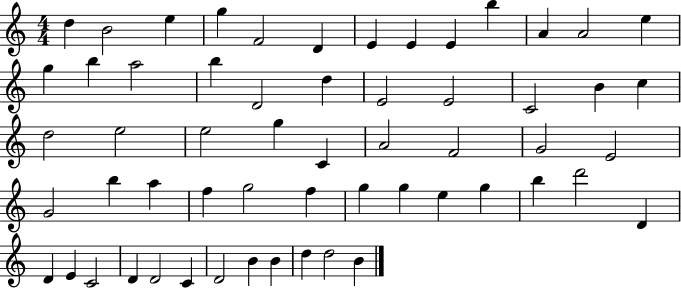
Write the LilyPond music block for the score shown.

{
  \clef treble
  \numericTimeSignature
  \time 4/4
  \key c \major
  d''4 b'2 e''4 | g''4 f'2 d'4 | e'4 e'4 e'4 b''4 | a'4 a'2 e''4 | \break g''4 b''4 a''2 | b''4 d'2 d''4 | e'2 e'2 | c'2 b'4 c''4 | \break d''2 e''2 | e''2 g''4 c'4 | a'2 f'2 | g'2 e'2 | \break g'2 b''4 a''4 | f''4 g''2 f''4 | g''4 g''4 e''4 g''4 | b''4 d'''2 d'4 | \break d'4 e'4 c'2 | d'4 d'2 c'4 | d'2 b'4 b'4 | d''4 d''2 b'4 | \break \bar "|."
}